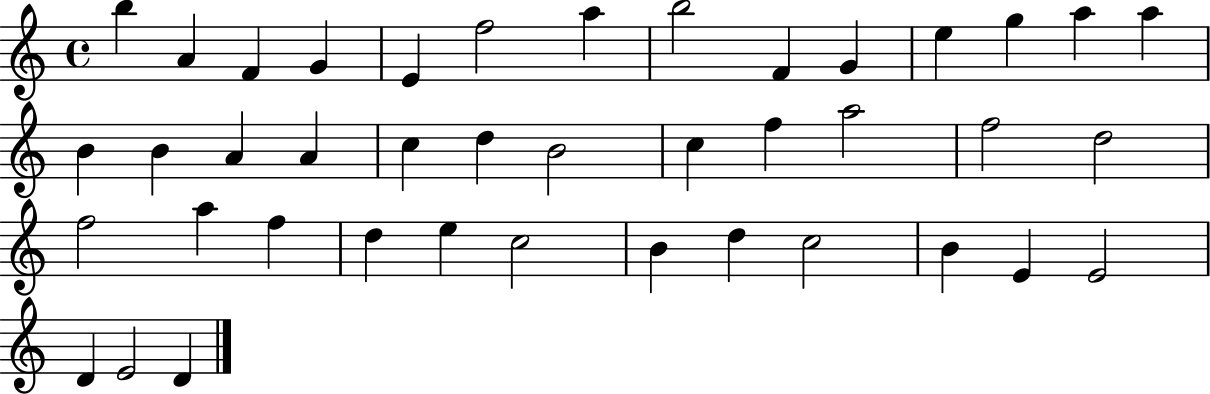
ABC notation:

X:1
T:
M:C
L:1/8
K:C
b2 A2 F2 G2 | E2 f4 a2 | b4 F2 G2 | e2 g2 a2 a2 |
B2 B2 A2 A2 | c2 d2 B4 | c2 f2 a4 | f4 d4 |
f4 a2 f2 | d2 e2 c4 | B2 d2 c4 | B2 E2 E4 |
D2 E4 D2 |]